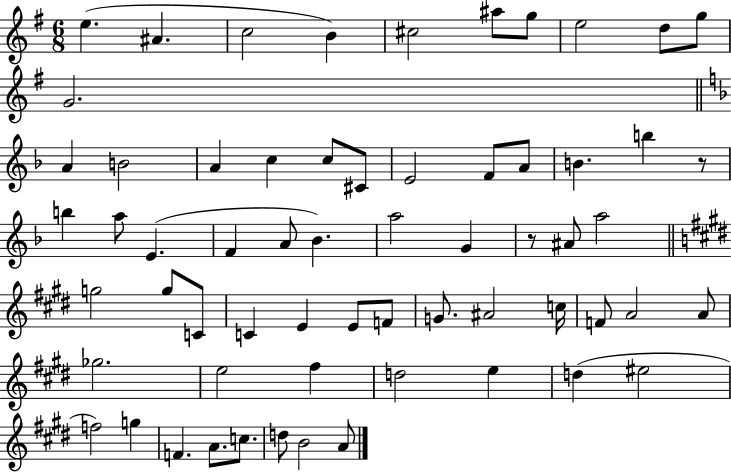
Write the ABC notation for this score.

X:1
T:
M:6/8
L:1/8
K:G
(e3 ^A3 | c4 B2) | ^c4 ^a g | e4 d g |
G6 ||
K:Dm
A2 =B4 | A2 c2 c ^C | E4 F A | =B3 =b2 z |
=b2 a (E3 | F2 A B3) | a4 G2 | z ^A =a4 ||
K:E
=g4 =g =C | =C2 E2 E =F | =G3/2 ^A4 =c/2 | =F A4 A |
_g6 | e4 f2 | =d4 e2 | (=d2 ^e4 |
=f4) =g2 | =F3 A3/2 =c3/2 | =d B4 A |]